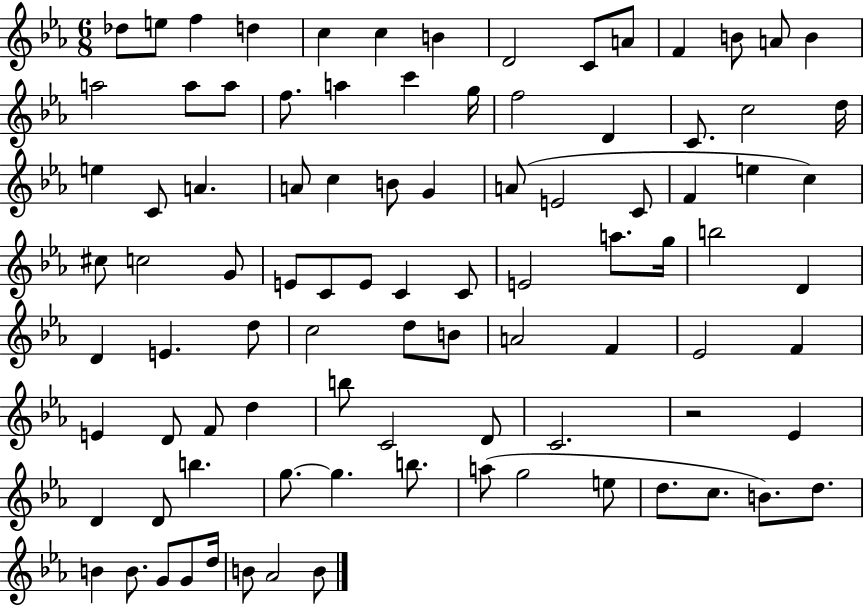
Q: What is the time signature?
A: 6/8